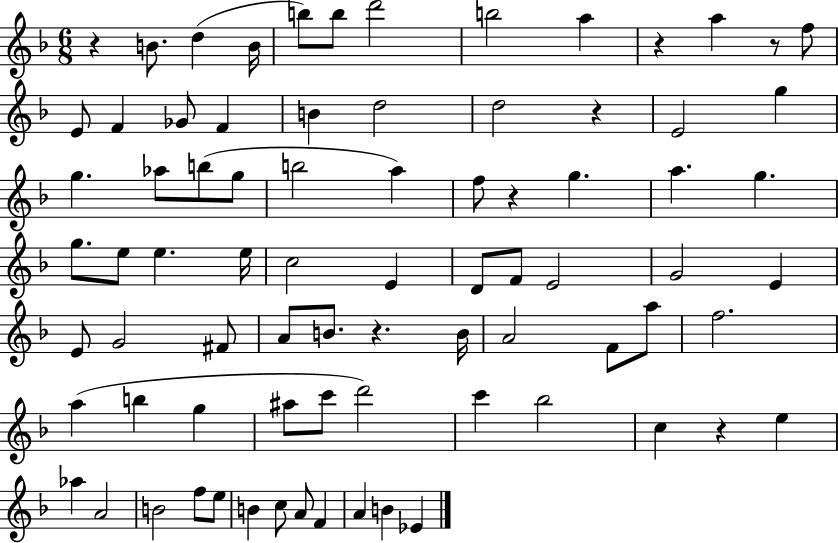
R/q B4/e. D5/q B4/s B5/e B5/e D6/h B5/h A5/q R/q A5/q R/e F5/e E4/e F4/q Gb4/e F4/q B4/q D5/h D5/h R/q E4/h G5/q G5/q. Ab5/e B5/e G5/e B5/h A5/q F5/e R/q G5/q. A5/q. G5/q. G5/e. E5/e E5/q. E5/s C5/h E4/q D4/e F4/e E4/h G4/h E4/q E4/e G4/h F#4/e A4/e B4/e. R/q. B4/s A4/h F4/e A5/e F5/h. A5/q B5/q G5/q A#5/e C6/e D6/h C6/q Bb5/h C5/q R/q E5/q Ab5/q A4/h B4/h F5/e E5/e B4/q C5/e A4/e F4/q A4/q B4/q Eb4/q